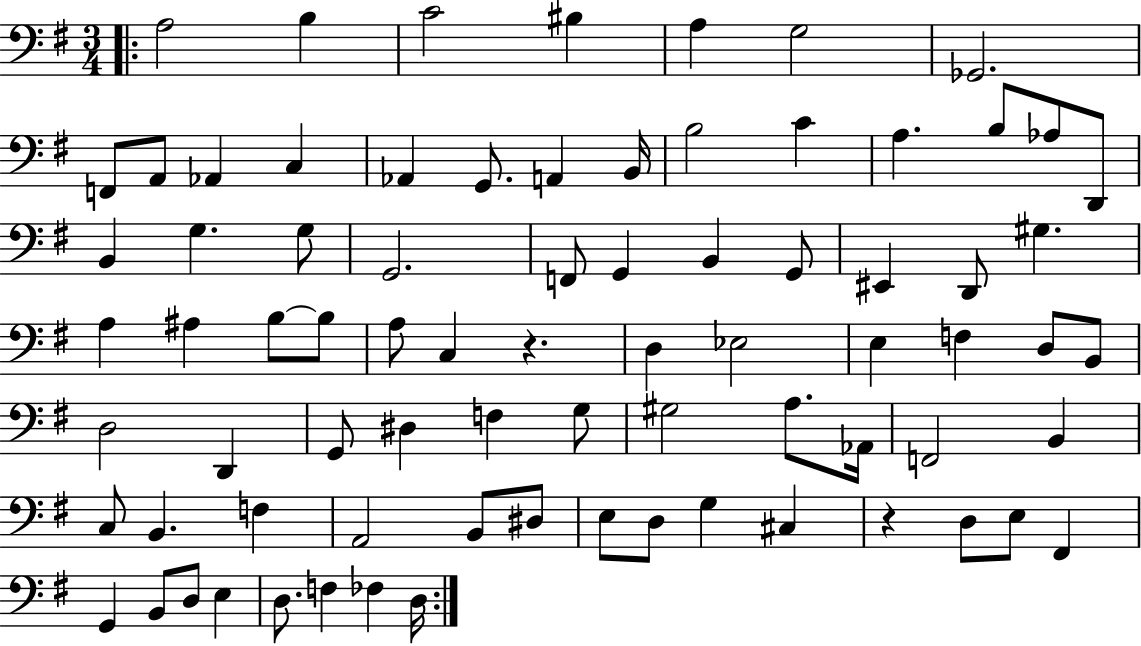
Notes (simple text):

A3/h B3/q C4/h B#3/q A3/q G3/h Gb2/h. F2/e A2/e Ab2/q C3/q Ab2/q G2/e. A2/q B2/s B3/h C4/q A3/q. B3/e Ab3/e D2/e B2/q G3/q. G3/e G2/h. F2/e G2/q B2/q G2/e E#2/q D2/e G#3/q. A3/q A#3/q B3/e B3/e A3/e C3/q R/q. D3/q Eb3/h E3/q F3/q D3/e B2/e D3/h D2/q G2/e D#3/q F3/q G3/e G#3/h A3/e. Ab2/s F2/h B2/q C3/e B2/q. F3/q A2/h B2/e D#3/e E3/e D3/e G3/q C#3/q R/q D3/e E3/e F#2/q G2/q B2/e D3/e E3/q D3/e. F3/q Fb3/q D3/s